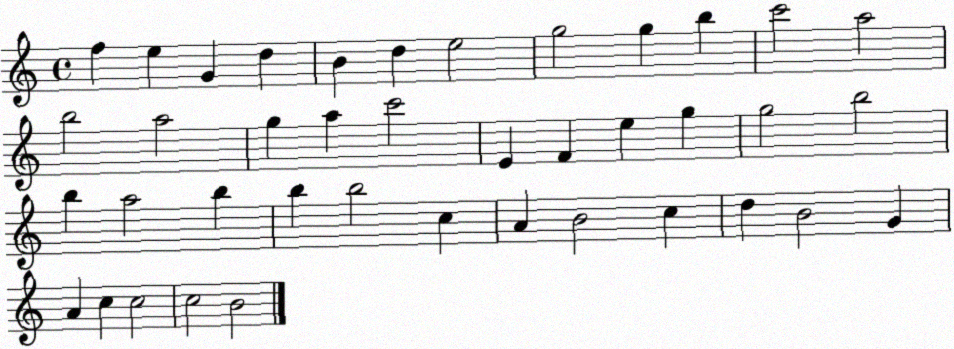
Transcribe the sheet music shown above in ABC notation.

X:1
T:
M:C
L:1/8
K:C
f2 e2 G2 d2 | B2 d2 e4 | g4 g2 b2 | c'4 a4 |
b4 a4 | g2 a2 c'4 | E2 F2 e2 g2 | g4 b4 |
b2 a4 b2 | b2 b4 c2 | A2 B4 c2 | d2 B4 G2 |
A2 c2 c4 | c4 B4 |]